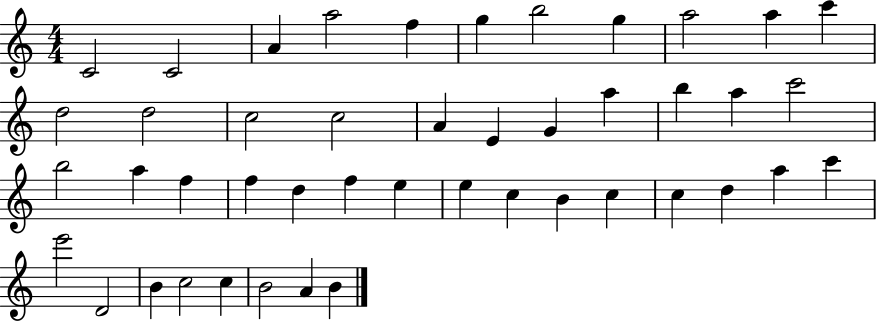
C4/h C4/h A4/q A5/h F5/q G5/q B5/h G5/q A5/h A5/q C6/q D5/h D5/h C5/h C5/h A4/q E4/q G4/q A5/q B5/q A5/q C6/h B5/h A5/q F5/q F5/q D5/q F5/q E5/q E5/q C5/q B4/q C5/q C5/q D5/q A5/q C6/q E6/h D4/h B4/q C5/h C5/q B4/h A4/q B4/q